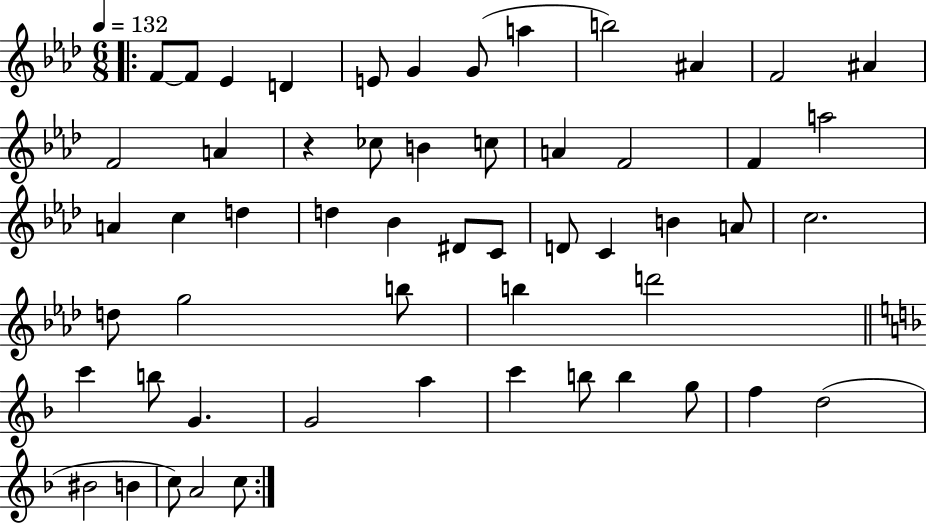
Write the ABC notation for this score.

X:1
T:
M:6/8
L:1/8
Q:1/4=132
K:Ab
|: F- F E2 =D2 | =E G2 (G =a2 | =b4) ^A2 | F4 ^A2 |
F4 =A2 | z2 _c =B2 =c | =A2 F4 | F2 =a4 |
=A2 c2 =d2 | =d2 B2 ^D C | =D C2 =B2 =A | c6 |
=d g4 =b | =b2 =d'4 ||
K:F
c'2 =b G3 | G4 a2 | c'2 =b =b2 g | f2 (d4 |
^B4 =B2 | c) A4 c :|